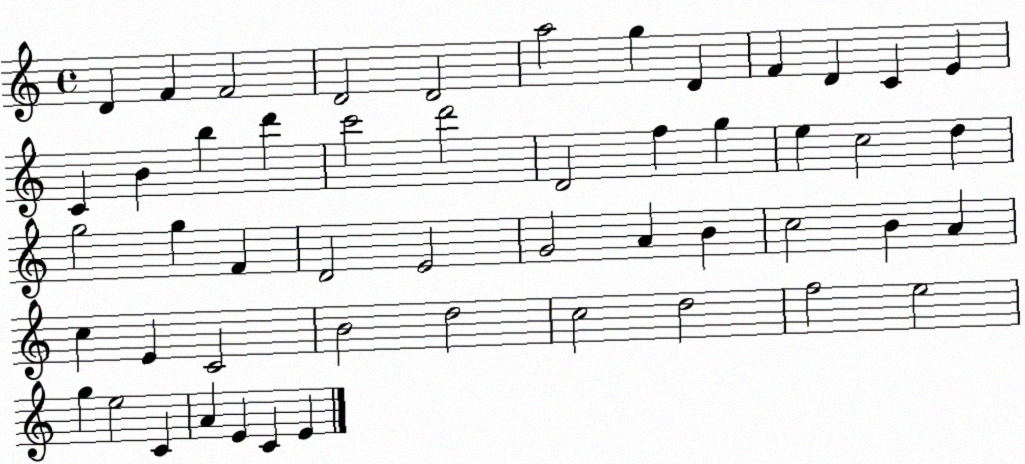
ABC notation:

X:1
T:
M:C
L:1/8
K:C
D2 F2 F4 | D4 D4 | a4 g2 D2 | F2 D2 C2 E2 |
C2 B2 b2 d'2 | c'4 d'4 | D4 f2 g2 | e2 c4 d2 |
g4 g2 F2 | D4 E4 | G4 A2 B2 | c4 B2 A2 |
c2 E2 C4 | B4 d4 | c4 d4 | f4 e4 |
g2 e4 C2 | A2 E2 C2 E2 |]